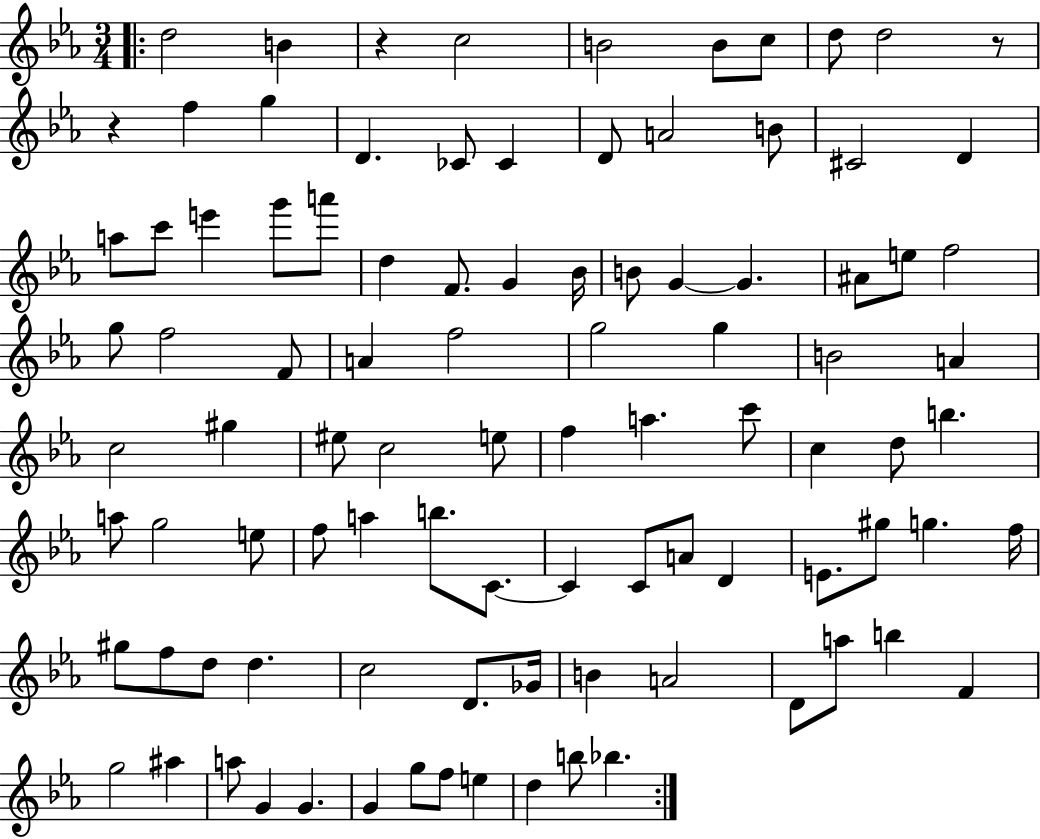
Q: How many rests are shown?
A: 3